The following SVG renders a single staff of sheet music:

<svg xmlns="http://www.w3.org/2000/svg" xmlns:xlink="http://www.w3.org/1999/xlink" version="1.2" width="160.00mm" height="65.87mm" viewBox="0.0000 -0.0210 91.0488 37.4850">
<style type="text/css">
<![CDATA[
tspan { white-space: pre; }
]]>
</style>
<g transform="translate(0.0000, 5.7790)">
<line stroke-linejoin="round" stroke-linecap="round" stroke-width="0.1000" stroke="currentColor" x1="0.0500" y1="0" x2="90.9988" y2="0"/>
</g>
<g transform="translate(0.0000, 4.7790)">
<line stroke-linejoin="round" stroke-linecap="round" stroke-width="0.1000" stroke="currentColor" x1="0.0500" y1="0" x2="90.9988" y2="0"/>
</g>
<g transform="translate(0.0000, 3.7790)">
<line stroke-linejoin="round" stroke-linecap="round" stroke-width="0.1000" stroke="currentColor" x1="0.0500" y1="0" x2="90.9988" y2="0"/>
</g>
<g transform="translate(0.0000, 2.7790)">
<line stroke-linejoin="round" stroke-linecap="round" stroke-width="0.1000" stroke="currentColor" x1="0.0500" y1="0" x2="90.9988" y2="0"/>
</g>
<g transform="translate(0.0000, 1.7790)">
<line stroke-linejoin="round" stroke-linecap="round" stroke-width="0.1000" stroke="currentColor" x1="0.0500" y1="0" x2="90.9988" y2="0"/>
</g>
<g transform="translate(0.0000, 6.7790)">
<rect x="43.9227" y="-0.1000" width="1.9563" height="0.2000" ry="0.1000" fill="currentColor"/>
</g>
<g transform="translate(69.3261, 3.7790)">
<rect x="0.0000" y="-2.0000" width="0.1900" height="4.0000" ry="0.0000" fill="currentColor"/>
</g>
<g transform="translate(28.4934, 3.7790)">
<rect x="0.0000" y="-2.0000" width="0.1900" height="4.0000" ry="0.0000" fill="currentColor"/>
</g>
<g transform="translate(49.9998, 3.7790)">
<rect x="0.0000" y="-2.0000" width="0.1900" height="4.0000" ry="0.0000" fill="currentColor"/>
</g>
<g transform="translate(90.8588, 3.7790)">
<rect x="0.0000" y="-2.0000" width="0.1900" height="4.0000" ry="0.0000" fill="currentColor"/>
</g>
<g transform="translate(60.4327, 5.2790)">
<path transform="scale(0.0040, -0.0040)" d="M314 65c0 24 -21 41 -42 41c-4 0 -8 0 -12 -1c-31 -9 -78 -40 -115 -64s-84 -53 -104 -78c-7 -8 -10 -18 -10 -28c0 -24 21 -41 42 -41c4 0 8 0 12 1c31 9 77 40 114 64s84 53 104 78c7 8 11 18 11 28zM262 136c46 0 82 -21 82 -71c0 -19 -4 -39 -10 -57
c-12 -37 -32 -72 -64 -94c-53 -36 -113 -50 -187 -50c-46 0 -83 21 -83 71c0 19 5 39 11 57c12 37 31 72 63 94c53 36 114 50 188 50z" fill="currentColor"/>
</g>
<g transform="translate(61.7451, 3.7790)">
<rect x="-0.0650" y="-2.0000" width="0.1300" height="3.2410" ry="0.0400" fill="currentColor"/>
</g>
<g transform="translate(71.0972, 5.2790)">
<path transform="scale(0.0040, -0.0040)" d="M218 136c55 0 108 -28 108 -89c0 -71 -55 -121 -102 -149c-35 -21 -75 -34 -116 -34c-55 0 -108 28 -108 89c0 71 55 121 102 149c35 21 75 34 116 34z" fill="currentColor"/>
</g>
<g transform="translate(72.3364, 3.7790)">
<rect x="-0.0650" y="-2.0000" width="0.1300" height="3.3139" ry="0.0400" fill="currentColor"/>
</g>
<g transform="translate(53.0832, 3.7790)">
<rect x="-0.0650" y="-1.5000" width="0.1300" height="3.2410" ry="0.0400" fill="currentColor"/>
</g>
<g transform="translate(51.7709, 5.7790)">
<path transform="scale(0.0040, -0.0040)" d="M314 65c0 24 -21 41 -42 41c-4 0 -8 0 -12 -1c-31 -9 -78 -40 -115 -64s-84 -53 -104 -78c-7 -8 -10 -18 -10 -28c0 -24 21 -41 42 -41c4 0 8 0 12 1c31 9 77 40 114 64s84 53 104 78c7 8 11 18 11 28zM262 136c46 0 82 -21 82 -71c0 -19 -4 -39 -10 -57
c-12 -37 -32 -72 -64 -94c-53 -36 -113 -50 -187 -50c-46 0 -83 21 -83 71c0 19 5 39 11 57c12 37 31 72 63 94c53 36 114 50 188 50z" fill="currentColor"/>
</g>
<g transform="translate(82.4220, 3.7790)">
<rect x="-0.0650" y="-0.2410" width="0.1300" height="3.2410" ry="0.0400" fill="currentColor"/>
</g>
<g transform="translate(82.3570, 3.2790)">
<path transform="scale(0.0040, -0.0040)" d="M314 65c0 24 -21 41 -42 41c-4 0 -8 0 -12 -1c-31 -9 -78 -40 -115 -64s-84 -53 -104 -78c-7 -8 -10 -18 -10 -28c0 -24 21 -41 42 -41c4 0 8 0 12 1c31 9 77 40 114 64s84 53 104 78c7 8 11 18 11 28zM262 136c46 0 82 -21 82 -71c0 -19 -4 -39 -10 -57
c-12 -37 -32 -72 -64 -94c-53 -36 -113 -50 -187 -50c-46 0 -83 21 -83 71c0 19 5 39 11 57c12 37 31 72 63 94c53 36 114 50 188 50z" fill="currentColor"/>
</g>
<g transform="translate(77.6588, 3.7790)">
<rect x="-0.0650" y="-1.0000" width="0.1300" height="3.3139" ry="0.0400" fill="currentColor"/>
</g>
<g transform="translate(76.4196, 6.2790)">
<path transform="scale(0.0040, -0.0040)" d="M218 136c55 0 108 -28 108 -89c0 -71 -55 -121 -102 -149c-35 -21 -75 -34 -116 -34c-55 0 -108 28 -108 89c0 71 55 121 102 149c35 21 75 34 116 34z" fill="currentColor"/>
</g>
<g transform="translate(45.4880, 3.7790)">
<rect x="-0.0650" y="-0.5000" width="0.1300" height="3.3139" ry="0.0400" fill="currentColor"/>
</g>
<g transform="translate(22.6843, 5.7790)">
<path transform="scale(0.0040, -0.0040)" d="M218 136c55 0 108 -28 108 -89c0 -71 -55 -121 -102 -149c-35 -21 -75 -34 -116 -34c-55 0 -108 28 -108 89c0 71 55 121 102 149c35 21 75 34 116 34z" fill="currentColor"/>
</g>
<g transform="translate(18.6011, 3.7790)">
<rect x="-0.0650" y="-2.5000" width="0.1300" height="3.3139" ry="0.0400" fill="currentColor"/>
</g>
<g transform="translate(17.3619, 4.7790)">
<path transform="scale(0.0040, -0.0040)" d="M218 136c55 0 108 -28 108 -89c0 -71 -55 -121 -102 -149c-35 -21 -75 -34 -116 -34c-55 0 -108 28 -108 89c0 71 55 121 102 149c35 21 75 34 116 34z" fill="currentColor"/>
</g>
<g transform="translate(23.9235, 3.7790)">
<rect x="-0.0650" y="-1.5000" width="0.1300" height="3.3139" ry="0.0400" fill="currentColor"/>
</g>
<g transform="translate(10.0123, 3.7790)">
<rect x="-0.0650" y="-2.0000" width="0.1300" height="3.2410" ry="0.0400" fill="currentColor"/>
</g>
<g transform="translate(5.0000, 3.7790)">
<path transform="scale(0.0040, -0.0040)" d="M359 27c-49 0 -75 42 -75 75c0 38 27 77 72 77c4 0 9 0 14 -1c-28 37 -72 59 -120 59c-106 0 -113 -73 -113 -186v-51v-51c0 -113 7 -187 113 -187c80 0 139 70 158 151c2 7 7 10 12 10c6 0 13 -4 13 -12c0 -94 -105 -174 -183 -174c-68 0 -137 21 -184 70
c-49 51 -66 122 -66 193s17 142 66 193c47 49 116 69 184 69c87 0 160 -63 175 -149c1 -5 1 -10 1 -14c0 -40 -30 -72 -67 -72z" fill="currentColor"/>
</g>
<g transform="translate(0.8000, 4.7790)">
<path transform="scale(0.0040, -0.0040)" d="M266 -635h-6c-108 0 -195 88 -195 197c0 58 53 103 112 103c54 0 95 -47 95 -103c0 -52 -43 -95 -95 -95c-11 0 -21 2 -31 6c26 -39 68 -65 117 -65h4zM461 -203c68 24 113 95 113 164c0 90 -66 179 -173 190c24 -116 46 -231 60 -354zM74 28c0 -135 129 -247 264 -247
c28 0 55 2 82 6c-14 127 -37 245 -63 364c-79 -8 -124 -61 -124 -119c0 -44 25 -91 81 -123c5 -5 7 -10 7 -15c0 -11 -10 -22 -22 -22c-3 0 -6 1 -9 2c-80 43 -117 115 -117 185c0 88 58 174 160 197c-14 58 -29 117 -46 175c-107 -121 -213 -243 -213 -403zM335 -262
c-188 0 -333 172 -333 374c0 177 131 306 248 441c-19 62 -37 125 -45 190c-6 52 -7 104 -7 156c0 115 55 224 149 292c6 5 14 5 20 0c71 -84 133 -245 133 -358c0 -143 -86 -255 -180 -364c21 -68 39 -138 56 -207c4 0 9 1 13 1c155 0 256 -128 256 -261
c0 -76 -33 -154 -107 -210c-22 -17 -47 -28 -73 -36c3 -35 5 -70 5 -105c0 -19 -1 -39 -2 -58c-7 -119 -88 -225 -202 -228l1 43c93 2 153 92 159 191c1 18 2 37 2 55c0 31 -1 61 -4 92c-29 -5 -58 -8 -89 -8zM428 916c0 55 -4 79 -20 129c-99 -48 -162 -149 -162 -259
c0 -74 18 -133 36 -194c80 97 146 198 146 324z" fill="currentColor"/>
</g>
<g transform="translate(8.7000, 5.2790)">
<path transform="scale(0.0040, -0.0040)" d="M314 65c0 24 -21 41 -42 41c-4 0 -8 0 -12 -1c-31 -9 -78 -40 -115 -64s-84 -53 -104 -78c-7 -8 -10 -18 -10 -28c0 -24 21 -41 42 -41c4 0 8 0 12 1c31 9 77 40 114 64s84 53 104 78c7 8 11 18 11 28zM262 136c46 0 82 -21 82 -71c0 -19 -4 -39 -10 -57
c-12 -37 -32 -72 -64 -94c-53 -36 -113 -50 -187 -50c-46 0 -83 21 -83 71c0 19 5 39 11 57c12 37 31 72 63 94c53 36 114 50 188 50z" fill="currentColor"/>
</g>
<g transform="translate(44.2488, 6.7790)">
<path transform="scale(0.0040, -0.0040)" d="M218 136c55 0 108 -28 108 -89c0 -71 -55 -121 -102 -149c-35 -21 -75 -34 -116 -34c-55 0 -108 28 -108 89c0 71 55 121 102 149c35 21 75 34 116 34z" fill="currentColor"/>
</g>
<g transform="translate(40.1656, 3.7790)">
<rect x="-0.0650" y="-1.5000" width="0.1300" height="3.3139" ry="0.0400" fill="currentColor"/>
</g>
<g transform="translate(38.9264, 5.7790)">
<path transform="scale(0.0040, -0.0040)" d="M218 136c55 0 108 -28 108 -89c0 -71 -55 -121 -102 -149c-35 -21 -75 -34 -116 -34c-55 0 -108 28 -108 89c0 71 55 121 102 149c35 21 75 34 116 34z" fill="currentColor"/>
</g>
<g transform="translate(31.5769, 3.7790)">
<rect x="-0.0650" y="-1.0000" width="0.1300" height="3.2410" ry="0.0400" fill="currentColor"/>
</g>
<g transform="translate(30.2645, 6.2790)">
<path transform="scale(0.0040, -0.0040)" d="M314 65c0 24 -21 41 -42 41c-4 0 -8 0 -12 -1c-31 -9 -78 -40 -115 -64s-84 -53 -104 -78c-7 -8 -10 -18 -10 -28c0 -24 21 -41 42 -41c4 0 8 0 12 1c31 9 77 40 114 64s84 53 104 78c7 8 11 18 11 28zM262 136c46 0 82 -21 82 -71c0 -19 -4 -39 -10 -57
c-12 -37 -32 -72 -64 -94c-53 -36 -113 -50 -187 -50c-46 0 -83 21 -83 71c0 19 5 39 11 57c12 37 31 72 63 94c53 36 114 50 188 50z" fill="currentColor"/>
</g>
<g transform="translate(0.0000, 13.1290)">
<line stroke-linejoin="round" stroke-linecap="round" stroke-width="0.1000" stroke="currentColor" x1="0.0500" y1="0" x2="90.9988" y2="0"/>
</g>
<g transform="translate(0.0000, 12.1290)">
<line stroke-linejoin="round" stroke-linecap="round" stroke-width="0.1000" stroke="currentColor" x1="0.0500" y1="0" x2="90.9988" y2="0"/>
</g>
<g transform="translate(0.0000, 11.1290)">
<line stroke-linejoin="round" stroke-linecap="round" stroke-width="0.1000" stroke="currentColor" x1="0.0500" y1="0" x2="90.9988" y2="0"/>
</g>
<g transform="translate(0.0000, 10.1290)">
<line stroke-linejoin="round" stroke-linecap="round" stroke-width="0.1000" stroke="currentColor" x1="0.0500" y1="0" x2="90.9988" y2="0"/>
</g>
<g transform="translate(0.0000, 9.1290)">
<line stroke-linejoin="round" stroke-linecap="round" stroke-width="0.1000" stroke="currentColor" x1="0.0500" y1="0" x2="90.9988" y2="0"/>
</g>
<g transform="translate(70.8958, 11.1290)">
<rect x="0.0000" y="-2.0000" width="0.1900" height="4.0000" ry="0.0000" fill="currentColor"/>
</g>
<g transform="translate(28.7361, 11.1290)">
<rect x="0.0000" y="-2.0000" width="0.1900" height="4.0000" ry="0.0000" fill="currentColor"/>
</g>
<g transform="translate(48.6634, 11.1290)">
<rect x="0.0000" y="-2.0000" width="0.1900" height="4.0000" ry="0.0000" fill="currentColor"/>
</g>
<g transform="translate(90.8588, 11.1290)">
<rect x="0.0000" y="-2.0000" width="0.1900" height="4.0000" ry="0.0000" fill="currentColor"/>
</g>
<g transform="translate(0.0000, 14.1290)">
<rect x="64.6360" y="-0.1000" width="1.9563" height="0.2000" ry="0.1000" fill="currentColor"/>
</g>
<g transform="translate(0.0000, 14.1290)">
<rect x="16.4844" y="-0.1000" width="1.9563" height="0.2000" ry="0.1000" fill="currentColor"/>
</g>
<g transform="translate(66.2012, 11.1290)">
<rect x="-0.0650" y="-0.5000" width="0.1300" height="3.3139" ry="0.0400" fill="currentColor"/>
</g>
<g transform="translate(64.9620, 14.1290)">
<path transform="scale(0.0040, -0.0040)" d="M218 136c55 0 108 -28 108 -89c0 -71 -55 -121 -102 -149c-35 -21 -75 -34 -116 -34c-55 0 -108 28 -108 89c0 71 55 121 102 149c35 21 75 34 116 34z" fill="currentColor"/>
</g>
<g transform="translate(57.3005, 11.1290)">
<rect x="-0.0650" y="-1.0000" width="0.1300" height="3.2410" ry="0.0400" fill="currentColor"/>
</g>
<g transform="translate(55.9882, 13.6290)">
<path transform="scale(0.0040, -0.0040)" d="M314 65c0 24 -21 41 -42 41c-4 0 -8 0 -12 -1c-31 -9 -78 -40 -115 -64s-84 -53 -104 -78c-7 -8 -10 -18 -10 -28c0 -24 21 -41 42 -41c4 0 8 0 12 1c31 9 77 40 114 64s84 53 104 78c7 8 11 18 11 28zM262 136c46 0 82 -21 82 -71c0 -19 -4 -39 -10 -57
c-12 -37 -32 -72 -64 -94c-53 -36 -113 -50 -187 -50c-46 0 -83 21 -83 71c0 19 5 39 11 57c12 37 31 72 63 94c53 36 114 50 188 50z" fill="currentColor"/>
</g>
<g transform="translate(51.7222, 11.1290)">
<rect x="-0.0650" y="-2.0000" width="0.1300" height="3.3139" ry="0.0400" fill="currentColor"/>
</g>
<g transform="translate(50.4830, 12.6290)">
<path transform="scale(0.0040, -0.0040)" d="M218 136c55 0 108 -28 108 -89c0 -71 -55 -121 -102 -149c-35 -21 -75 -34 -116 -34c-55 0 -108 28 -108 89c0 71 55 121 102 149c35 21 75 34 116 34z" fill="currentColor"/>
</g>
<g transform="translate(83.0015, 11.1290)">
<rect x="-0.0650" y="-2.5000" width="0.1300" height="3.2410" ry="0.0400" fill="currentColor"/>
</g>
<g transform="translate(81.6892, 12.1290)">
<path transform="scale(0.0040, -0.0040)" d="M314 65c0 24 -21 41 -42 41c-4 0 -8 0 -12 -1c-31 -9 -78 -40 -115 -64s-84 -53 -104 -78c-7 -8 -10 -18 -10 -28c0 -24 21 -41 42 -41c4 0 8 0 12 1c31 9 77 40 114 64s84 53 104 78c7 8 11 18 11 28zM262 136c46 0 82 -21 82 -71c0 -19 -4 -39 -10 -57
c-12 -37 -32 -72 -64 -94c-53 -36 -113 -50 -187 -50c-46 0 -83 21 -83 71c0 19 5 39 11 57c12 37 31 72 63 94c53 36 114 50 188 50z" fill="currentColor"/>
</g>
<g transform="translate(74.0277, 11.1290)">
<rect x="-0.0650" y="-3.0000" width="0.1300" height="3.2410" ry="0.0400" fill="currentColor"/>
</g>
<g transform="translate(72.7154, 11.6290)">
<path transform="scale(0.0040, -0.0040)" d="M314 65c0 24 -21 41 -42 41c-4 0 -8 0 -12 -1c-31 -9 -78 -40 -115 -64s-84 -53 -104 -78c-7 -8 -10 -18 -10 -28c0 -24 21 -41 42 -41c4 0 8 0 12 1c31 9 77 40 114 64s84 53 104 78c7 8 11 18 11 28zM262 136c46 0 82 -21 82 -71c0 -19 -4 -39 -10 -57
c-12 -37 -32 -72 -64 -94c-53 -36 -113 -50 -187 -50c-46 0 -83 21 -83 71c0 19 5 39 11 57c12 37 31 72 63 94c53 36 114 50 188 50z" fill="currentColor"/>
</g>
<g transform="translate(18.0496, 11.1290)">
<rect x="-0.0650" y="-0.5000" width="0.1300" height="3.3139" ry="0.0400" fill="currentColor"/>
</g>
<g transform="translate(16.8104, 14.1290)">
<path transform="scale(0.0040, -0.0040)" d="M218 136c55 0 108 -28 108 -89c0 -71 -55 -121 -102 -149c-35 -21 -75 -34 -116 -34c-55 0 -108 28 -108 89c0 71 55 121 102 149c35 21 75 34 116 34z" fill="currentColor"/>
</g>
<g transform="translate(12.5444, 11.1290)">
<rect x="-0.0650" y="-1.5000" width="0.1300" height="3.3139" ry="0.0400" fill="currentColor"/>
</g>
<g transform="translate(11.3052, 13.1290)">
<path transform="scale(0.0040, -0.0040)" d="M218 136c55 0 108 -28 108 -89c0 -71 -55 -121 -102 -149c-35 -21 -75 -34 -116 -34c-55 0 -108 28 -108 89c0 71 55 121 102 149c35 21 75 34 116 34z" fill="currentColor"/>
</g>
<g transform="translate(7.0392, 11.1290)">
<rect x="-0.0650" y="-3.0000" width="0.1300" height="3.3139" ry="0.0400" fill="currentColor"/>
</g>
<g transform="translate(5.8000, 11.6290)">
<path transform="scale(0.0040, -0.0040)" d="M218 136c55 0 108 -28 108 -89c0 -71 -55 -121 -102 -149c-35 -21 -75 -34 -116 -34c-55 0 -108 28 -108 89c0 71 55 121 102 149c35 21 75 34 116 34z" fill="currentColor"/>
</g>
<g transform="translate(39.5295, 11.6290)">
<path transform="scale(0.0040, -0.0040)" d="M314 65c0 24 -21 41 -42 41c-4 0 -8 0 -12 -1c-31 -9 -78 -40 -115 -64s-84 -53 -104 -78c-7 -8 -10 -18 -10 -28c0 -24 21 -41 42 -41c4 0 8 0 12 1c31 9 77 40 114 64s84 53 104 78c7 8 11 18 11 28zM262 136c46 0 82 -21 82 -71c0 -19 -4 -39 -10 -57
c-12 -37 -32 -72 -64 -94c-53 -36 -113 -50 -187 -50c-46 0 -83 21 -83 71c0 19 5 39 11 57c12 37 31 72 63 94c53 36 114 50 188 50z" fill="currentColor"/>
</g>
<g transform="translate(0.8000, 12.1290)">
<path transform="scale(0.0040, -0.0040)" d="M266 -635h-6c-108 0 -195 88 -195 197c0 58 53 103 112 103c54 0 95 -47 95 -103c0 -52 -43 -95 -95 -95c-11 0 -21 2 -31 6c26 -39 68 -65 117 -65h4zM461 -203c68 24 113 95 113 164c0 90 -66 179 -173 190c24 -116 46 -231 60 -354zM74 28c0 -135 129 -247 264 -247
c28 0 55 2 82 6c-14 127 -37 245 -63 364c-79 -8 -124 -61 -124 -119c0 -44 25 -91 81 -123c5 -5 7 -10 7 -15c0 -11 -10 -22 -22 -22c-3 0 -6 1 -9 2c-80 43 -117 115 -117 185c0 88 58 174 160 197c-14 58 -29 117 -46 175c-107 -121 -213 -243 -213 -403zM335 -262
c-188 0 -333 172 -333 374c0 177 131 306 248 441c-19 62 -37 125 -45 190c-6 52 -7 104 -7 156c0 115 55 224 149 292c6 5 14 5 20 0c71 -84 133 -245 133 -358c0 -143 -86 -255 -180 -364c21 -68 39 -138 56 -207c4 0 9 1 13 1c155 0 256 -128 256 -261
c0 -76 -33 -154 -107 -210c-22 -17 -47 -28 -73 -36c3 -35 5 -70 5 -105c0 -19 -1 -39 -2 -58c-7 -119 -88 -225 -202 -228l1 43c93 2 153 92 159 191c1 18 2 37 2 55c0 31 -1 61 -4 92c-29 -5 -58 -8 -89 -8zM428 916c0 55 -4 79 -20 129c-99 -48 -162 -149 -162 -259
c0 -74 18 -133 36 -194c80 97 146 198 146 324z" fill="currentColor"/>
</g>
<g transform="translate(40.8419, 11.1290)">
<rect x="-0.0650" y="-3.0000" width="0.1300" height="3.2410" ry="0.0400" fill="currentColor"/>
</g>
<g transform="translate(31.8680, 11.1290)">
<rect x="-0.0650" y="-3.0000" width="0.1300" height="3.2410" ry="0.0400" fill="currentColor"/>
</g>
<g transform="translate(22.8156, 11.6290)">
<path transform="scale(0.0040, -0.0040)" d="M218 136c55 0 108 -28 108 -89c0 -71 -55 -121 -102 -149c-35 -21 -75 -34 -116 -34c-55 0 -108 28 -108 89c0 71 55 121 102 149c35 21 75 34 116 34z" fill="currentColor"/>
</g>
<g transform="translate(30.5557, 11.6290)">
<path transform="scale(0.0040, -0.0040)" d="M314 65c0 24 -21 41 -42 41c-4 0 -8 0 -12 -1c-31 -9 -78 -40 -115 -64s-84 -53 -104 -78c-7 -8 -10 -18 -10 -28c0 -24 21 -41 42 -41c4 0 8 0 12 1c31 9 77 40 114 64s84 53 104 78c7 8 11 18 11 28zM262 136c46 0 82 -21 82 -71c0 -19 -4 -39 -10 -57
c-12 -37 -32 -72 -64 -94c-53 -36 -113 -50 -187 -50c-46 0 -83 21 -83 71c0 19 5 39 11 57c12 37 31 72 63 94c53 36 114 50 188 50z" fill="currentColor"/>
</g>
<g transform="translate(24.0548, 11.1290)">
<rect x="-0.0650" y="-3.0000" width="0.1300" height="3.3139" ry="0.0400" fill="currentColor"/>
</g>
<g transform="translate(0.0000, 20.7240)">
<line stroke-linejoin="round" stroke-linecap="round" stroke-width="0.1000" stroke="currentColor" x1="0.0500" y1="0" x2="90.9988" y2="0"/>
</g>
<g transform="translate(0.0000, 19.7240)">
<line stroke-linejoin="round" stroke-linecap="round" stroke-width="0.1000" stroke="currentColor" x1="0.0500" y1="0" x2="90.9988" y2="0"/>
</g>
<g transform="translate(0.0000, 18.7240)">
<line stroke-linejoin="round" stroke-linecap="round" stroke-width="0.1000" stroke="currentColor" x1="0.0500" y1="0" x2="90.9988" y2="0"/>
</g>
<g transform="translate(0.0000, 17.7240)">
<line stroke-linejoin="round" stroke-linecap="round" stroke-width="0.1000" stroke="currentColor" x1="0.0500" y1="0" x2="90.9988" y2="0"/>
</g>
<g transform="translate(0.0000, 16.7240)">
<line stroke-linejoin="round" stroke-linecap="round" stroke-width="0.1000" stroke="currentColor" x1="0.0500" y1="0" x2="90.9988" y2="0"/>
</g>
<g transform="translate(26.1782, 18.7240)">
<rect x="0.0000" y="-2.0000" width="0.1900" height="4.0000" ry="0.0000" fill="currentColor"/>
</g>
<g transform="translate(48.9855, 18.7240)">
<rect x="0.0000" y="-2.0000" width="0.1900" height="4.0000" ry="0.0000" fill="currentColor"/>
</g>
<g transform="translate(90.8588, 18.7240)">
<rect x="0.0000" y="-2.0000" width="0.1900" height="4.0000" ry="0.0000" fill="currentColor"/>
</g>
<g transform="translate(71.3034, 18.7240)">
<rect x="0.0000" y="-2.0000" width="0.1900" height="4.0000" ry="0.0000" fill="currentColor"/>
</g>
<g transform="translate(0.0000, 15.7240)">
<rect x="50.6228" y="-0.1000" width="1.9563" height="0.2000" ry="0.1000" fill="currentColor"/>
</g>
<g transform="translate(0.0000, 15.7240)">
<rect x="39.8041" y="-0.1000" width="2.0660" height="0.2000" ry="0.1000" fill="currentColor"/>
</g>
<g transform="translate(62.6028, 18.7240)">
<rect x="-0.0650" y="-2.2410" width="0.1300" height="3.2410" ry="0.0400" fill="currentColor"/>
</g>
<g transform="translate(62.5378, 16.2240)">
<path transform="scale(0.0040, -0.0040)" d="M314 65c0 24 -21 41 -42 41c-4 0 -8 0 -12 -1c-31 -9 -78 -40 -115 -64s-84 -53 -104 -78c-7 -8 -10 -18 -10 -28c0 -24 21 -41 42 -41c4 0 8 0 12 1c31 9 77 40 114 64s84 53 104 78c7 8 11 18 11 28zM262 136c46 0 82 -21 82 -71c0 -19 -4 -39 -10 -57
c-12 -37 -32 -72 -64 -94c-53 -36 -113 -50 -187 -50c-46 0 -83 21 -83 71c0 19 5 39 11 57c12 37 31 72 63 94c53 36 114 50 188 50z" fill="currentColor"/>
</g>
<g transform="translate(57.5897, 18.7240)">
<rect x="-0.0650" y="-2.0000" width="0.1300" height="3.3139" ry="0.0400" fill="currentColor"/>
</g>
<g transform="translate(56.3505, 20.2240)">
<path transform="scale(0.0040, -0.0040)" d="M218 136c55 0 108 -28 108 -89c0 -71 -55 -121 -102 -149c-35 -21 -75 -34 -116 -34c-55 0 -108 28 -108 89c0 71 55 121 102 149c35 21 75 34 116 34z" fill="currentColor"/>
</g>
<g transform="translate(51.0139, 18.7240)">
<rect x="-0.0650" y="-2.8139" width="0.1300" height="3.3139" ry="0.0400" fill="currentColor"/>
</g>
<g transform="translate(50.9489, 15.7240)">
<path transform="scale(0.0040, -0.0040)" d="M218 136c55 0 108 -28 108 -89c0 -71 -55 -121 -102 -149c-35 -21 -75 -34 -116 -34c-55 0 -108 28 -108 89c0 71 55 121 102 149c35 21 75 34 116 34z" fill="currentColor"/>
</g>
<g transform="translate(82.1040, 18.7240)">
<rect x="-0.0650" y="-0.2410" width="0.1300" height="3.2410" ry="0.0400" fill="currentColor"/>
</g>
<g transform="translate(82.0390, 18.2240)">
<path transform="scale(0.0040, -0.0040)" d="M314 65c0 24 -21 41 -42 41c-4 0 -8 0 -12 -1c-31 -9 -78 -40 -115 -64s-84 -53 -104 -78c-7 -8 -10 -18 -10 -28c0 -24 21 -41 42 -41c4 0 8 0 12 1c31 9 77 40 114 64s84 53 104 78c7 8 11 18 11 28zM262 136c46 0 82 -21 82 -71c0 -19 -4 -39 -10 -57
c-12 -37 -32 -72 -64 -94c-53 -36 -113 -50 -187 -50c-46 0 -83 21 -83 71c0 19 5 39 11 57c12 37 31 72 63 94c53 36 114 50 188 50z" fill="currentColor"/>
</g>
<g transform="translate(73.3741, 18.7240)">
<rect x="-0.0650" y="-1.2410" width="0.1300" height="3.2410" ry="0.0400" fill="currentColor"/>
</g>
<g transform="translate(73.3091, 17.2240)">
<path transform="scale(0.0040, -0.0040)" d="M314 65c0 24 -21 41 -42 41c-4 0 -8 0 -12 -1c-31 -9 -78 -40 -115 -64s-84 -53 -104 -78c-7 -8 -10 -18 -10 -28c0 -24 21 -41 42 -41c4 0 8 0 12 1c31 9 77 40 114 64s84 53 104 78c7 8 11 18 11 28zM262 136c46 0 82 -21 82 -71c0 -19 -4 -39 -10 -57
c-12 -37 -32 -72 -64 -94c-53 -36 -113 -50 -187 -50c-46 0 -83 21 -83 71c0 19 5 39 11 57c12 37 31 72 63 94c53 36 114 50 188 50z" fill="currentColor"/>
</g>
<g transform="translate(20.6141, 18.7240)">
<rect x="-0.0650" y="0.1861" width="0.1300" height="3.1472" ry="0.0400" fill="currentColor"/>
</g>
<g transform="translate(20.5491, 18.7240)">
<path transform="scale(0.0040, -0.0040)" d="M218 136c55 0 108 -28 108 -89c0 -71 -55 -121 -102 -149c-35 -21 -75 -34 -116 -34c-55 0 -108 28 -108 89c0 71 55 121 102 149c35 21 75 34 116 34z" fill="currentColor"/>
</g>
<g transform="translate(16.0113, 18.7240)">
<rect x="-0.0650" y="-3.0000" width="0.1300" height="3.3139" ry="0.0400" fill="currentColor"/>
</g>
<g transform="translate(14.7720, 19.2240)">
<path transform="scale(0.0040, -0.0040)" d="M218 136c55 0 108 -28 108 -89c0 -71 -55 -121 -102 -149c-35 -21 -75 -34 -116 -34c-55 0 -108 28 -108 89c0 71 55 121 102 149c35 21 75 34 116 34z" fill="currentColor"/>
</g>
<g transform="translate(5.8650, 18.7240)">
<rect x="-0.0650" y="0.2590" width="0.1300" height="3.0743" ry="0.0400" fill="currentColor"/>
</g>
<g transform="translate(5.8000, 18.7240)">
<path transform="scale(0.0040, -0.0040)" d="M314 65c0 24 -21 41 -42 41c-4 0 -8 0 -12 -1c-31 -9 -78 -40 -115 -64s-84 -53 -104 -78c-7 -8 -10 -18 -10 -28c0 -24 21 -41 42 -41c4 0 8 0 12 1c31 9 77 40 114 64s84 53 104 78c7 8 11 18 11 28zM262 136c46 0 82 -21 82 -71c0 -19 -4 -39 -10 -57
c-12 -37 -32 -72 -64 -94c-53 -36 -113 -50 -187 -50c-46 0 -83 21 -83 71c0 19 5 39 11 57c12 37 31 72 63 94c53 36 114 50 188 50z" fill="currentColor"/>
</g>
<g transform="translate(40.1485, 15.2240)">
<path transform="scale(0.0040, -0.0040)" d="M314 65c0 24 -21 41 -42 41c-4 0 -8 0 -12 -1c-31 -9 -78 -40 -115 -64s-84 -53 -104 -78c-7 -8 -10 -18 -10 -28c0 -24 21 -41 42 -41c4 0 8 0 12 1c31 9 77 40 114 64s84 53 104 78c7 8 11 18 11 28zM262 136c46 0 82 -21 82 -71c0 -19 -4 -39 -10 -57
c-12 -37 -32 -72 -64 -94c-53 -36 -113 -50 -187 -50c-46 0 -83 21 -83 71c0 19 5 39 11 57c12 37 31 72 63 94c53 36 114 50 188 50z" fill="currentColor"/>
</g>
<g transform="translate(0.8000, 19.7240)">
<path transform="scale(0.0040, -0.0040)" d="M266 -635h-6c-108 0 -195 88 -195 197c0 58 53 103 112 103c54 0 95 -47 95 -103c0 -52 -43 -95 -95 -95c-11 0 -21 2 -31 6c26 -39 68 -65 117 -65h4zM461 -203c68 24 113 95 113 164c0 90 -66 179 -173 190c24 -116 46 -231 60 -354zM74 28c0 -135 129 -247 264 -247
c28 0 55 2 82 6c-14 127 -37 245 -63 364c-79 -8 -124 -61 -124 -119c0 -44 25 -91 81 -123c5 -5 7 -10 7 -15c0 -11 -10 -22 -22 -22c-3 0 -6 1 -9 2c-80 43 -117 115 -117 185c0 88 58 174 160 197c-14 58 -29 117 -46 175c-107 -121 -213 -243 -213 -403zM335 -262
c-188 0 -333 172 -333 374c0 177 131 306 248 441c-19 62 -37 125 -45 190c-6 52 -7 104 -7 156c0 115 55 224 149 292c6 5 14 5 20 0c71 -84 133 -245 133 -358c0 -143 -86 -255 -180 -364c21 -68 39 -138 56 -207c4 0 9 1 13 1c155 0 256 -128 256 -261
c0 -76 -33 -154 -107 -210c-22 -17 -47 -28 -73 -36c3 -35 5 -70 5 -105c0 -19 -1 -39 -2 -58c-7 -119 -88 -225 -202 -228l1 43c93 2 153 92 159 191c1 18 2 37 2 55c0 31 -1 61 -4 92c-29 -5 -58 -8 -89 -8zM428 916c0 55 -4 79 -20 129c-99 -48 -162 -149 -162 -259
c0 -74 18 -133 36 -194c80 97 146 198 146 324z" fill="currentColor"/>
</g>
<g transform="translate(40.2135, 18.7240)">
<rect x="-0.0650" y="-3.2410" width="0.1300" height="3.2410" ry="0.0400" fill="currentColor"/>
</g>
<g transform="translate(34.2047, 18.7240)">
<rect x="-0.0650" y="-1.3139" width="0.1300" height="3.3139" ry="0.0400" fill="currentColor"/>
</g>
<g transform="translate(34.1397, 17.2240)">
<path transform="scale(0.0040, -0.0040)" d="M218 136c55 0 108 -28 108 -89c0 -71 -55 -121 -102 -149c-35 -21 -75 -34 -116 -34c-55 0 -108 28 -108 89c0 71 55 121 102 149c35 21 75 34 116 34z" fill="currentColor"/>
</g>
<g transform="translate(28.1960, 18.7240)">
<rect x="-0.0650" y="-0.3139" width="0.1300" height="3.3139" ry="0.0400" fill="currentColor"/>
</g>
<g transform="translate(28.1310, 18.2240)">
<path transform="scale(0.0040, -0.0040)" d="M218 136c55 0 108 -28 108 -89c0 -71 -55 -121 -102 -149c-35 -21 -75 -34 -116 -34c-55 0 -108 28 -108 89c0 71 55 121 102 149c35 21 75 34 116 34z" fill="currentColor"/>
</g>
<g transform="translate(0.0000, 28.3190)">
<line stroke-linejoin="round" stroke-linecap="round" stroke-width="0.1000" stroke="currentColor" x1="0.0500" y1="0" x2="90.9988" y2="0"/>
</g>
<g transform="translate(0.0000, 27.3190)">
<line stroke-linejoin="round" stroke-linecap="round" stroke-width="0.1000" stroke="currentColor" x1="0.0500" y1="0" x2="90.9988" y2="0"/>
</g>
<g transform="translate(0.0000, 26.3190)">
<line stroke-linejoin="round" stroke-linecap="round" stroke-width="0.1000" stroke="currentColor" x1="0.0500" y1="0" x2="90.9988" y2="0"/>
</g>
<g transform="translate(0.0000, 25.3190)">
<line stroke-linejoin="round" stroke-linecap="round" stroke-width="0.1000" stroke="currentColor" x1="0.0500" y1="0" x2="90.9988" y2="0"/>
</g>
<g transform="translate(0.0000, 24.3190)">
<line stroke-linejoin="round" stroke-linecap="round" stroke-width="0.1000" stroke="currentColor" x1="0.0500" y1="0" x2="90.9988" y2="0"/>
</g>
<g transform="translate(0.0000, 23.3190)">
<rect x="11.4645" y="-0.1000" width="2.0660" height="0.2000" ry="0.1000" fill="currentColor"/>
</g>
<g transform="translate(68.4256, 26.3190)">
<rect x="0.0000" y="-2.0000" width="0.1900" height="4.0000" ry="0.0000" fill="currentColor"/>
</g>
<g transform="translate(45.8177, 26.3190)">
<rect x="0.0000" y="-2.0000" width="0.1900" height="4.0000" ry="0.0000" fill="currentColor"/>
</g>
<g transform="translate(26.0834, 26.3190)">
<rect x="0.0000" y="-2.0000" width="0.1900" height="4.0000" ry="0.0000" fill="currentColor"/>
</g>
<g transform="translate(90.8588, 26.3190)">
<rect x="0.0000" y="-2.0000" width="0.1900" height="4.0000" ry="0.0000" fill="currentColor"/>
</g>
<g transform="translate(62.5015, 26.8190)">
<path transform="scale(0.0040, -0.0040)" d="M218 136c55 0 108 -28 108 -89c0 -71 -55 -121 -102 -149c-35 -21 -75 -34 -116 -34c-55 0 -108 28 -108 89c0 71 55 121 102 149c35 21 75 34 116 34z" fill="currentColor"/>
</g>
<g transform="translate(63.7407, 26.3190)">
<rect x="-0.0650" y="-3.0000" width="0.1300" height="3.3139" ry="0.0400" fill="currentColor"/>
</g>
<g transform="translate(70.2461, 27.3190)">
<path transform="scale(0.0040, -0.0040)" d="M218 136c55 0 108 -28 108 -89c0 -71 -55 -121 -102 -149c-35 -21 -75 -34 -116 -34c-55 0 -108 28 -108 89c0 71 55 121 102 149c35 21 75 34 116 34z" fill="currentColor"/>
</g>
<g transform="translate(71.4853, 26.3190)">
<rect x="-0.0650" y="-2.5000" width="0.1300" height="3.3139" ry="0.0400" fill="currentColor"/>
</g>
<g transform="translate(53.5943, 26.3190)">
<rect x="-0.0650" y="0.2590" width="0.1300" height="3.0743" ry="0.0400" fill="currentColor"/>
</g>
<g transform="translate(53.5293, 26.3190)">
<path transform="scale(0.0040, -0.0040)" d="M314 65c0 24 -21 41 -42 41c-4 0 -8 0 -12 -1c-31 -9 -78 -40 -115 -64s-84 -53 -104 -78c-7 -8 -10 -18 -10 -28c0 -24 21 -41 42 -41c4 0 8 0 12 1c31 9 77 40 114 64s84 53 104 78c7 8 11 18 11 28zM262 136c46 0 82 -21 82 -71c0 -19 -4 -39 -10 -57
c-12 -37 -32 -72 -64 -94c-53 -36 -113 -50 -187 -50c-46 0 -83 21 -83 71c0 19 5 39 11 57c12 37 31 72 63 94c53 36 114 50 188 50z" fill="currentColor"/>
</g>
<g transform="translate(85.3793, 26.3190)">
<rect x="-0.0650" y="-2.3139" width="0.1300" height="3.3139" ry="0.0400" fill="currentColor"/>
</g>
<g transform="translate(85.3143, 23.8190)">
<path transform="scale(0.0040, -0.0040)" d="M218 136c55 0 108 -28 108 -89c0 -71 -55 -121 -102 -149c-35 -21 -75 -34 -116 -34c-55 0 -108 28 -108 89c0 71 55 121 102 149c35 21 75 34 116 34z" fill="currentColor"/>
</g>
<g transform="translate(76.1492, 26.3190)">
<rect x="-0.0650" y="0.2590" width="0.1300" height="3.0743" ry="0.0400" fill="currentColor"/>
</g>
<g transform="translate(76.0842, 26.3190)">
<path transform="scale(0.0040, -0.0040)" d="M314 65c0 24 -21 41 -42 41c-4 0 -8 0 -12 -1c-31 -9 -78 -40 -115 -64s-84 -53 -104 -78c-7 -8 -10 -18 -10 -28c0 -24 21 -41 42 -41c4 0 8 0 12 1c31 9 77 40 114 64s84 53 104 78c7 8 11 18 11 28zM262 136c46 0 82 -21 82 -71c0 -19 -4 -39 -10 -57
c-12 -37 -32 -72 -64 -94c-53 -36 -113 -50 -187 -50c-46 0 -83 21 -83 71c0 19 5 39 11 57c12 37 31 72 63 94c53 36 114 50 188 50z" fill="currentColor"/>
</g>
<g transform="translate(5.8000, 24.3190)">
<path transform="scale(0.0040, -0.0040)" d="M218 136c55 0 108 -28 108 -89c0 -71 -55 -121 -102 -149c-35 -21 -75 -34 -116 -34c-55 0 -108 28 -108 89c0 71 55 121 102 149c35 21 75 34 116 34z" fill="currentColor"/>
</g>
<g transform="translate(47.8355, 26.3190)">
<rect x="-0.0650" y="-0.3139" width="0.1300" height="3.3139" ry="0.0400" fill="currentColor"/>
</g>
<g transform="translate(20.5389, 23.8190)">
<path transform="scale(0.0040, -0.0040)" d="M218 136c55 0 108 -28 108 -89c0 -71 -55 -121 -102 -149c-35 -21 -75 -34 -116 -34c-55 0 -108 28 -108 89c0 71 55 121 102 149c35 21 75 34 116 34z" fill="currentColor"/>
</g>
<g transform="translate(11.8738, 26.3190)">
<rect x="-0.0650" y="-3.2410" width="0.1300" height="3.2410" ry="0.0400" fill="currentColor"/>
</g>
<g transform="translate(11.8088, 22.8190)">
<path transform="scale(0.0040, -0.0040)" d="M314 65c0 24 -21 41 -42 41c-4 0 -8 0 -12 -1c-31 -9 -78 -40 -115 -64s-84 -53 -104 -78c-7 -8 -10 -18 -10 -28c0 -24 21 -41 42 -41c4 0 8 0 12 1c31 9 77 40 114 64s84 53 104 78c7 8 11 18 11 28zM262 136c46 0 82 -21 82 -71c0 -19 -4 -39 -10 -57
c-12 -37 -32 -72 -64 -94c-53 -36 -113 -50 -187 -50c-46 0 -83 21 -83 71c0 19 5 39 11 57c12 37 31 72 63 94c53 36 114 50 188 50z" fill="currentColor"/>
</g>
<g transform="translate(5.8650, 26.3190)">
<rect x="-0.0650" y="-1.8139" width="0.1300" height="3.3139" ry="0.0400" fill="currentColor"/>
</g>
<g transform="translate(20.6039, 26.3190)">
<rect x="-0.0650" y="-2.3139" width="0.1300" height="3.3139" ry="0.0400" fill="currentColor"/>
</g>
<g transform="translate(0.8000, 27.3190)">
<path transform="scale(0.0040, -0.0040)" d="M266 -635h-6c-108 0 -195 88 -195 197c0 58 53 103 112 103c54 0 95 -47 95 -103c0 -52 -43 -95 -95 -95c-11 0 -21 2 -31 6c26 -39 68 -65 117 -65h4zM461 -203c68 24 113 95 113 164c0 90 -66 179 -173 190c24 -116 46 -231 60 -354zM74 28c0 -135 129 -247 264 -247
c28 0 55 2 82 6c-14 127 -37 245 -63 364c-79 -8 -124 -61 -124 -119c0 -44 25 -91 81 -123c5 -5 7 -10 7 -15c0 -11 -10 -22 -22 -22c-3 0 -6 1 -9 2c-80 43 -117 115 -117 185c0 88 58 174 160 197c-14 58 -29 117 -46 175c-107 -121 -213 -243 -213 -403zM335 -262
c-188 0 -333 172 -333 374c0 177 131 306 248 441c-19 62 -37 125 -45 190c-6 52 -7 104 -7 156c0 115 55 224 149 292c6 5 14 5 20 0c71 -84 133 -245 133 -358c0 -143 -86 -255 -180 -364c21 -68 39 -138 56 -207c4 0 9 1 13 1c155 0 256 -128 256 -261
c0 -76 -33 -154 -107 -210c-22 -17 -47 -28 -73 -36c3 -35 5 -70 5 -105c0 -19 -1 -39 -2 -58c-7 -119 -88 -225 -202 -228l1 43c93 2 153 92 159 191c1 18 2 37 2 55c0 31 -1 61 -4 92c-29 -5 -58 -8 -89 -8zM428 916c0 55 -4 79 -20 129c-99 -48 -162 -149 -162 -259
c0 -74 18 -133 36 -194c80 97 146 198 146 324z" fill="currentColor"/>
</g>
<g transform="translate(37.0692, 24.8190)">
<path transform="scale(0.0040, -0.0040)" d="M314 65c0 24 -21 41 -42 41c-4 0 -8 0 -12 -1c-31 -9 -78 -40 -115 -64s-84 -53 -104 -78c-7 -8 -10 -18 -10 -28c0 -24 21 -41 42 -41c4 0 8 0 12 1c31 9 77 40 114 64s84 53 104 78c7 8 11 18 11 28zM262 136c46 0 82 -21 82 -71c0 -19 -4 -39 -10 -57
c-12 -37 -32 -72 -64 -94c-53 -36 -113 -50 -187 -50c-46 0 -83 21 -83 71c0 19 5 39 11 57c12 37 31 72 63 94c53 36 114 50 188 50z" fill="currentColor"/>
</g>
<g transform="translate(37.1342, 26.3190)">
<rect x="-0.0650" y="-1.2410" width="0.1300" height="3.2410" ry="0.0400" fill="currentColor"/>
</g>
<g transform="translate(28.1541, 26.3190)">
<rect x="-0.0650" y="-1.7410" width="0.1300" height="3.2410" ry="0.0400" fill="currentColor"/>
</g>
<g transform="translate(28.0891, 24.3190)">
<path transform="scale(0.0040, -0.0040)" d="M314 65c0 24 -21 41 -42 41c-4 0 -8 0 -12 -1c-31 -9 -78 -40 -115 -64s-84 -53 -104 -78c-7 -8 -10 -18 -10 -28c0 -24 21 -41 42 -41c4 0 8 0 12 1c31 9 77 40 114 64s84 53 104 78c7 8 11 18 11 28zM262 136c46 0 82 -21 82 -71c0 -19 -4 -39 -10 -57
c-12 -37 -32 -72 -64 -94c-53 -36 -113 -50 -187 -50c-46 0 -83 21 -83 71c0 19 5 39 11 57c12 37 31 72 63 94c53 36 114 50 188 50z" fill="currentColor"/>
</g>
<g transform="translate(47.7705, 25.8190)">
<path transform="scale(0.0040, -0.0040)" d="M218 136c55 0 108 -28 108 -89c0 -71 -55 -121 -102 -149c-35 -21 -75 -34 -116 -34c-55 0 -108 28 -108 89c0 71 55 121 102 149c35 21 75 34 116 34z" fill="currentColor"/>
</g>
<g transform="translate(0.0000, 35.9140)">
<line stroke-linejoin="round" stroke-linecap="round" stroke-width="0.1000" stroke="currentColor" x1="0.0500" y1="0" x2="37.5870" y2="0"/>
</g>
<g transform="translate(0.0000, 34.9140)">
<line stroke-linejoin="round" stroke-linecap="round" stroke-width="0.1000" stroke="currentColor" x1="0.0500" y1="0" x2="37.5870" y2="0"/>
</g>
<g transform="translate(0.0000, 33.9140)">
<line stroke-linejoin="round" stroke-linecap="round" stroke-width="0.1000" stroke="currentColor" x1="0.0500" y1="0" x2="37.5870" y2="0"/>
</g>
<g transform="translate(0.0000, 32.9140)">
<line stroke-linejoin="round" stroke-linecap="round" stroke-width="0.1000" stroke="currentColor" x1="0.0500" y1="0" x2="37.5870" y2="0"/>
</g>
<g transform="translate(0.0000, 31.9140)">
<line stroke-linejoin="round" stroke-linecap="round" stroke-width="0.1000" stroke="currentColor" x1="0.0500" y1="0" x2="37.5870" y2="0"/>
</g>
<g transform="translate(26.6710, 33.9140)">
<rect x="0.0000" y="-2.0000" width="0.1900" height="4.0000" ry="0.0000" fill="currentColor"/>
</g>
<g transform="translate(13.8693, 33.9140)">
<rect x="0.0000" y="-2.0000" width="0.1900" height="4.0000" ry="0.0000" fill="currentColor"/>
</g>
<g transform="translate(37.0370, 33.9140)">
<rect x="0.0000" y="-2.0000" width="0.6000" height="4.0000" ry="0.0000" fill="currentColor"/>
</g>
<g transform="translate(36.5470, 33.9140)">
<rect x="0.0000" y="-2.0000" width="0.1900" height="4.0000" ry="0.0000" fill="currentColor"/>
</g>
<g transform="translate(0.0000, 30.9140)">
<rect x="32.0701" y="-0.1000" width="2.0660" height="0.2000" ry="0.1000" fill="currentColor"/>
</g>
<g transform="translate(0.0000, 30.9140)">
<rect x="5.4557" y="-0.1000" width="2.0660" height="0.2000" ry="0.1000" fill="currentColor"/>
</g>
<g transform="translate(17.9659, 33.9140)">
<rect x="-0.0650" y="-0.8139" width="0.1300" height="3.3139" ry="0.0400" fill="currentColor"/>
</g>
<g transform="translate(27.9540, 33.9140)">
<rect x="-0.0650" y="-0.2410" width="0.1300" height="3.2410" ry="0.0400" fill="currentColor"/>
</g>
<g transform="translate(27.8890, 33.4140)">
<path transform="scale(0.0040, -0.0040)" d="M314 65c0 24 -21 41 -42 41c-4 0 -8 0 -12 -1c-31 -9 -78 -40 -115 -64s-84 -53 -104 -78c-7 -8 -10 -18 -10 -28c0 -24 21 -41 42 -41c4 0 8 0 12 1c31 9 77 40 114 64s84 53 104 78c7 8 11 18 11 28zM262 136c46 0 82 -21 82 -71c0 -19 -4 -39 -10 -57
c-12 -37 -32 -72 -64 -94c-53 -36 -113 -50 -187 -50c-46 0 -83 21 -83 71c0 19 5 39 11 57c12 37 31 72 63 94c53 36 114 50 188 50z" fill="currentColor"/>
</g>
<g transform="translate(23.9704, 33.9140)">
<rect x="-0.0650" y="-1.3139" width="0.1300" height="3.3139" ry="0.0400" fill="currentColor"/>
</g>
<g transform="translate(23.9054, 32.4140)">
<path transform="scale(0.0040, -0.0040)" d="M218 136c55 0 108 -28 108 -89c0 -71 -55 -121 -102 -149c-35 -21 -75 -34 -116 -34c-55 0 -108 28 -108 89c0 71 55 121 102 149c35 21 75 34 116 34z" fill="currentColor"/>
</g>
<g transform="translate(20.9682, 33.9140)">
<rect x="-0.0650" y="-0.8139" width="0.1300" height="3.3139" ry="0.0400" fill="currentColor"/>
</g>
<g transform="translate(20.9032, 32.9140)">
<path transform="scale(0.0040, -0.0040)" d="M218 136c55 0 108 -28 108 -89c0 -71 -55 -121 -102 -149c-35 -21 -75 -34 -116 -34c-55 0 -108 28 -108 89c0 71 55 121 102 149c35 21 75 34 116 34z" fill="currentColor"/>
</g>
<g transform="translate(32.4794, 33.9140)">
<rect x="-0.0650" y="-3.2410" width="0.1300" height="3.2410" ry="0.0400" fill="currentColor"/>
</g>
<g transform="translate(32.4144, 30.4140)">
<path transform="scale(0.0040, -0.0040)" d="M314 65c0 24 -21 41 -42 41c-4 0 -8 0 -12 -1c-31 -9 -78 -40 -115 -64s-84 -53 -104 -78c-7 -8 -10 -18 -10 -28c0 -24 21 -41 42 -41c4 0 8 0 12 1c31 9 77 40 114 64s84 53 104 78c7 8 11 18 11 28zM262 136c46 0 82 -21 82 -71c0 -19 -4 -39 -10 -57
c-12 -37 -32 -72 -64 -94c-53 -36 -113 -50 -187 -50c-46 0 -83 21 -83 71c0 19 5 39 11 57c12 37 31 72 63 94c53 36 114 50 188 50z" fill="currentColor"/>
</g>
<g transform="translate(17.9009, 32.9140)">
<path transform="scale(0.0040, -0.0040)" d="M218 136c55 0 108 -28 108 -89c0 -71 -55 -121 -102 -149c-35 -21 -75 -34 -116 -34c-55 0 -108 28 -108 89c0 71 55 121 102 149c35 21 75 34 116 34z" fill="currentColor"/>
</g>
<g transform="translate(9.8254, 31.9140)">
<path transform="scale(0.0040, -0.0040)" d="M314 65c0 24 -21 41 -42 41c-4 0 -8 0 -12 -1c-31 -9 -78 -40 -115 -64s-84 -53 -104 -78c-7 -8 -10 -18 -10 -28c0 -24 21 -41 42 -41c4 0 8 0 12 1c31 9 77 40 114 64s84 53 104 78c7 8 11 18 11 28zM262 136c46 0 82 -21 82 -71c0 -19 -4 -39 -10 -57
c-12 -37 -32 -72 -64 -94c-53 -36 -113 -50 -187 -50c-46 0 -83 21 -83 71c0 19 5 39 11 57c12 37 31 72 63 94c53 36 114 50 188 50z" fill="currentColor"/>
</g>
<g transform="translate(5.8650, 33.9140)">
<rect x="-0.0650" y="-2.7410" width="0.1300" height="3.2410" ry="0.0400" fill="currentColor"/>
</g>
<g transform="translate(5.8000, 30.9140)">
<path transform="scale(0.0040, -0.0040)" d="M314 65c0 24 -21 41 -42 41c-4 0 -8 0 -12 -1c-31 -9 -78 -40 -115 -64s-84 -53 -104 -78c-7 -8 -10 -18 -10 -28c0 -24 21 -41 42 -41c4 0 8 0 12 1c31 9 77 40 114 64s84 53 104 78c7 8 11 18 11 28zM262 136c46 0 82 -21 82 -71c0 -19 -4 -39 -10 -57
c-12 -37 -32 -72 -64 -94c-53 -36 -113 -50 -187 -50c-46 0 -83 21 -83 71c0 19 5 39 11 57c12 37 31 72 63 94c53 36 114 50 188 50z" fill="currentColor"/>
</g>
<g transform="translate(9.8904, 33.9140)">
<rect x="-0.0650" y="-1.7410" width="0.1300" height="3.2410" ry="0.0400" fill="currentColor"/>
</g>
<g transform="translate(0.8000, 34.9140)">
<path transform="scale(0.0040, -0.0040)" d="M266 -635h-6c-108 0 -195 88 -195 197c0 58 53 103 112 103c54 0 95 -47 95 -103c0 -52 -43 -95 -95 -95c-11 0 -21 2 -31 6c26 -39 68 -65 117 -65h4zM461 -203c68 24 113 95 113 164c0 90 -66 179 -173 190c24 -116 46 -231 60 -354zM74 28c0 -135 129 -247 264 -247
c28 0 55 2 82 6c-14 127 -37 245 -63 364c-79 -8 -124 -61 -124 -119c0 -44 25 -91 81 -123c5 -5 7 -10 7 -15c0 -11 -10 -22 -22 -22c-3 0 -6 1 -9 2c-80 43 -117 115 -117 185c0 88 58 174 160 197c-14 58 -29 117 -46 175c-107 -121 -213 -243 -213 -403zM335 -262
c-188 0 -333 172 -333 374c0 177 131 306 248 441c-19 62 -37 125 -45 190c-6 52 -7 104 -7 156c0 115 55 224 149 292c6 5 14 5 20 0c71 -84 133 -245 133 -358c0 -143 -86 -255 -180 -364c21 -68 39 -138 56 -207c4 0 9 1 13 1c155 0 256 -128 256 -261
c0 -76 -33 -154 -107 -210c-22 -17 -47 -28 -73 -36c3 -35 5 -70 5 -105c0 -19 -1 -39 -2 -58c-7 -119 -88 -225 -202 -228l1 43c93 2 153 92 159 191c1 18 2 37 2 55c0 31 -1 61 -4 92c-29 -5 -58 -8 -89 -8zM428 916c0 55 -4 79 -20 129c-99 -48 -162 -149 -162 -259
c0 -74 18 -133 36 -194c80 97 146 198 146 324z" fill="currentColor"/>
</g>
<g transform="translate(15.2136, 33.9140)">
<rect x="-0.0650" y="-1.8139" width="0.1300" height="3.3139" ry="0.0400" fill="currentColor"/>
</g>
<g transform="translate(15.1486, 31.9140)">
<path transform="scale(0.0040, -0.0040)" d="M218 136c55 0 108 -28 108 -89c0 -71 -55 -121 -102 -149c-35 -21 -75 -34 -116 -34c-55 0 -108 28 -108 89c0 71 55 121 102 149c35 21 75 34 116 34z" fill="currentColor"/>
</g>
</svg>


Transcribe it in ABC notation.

X:1
T:
M:C
L:1/8
K:C
F4 G2 E2 | D4 E2 C2 | E4 F4 | F2 D2 c4 |
A2 E2 C2 A2 | A4 A4 | F2 D4 C2 | A4 G4 |
B4 A2 B2 | c2 e2 b4 | a2 F2 g4 | e4 c4 |
f2 b4 g2 | f4 e4 | c2 B4 A2 | G2 B4 g2 |
a4 f4 | f2 d2 d2 e2 | c4 b4 |]